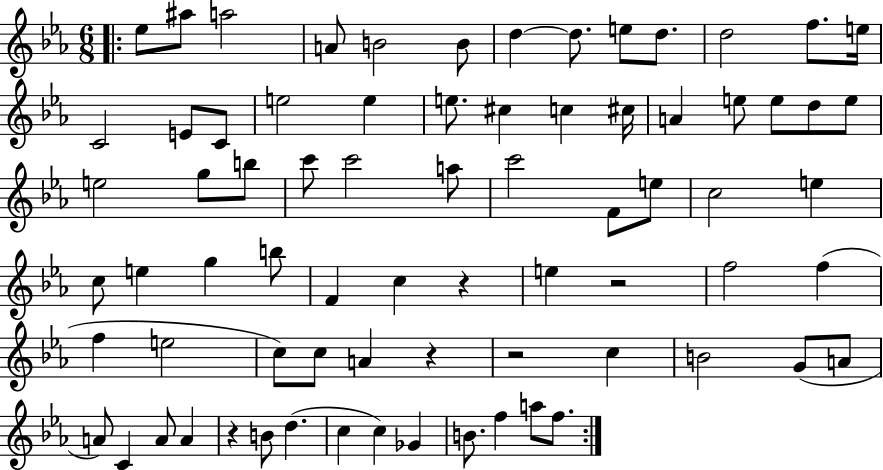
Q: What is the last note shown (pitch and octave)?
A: F5